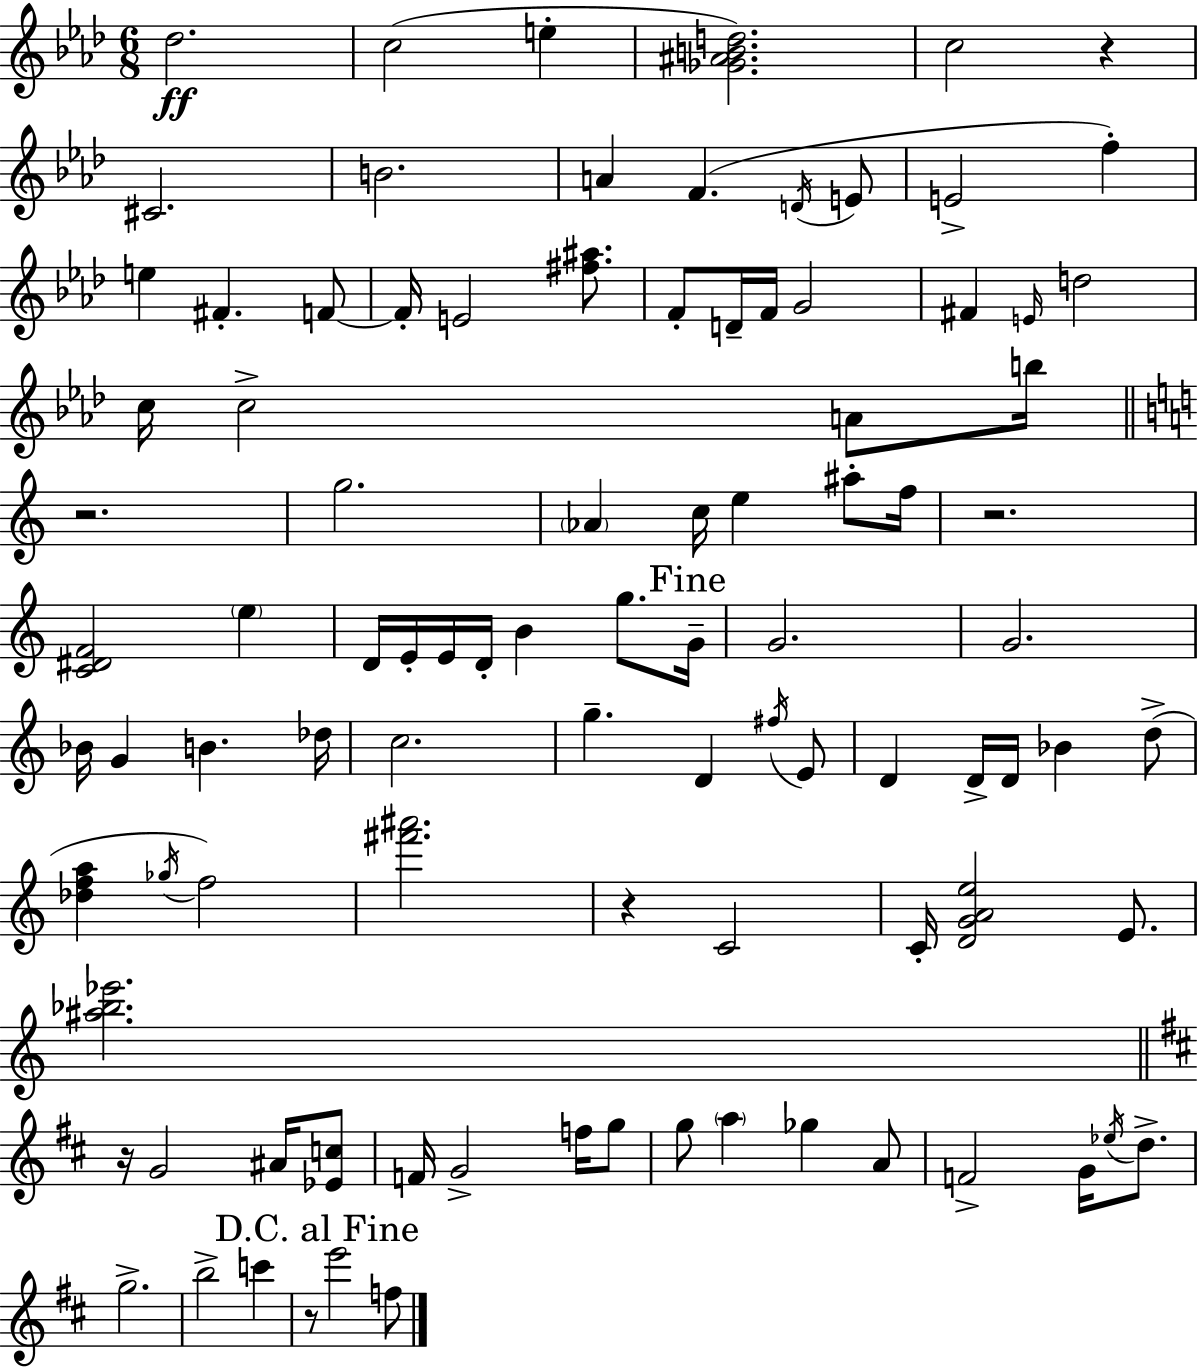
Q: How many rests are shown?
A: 6